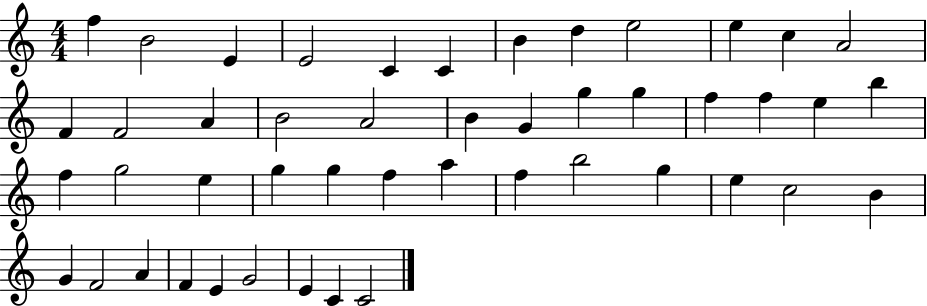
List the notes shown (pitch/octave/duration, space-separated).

F5/q B4/h E4/q E4/h C4/q C4/q B4/q D5/q E5/h E5/q C5/q A4/h F4/q F4/h A4/q B4/h A4/h B4/q G4/q G5/q G5/q F5/q F5/q E5/q B5/q F5/q G5/h E5/q G5/q G5/q F5/q A5/q F5/q B5/h G5/q E5/q C5/h B4/q G4/q F4/h A4/q F4/q E4/q G4/h E4/q C4/q C4/h